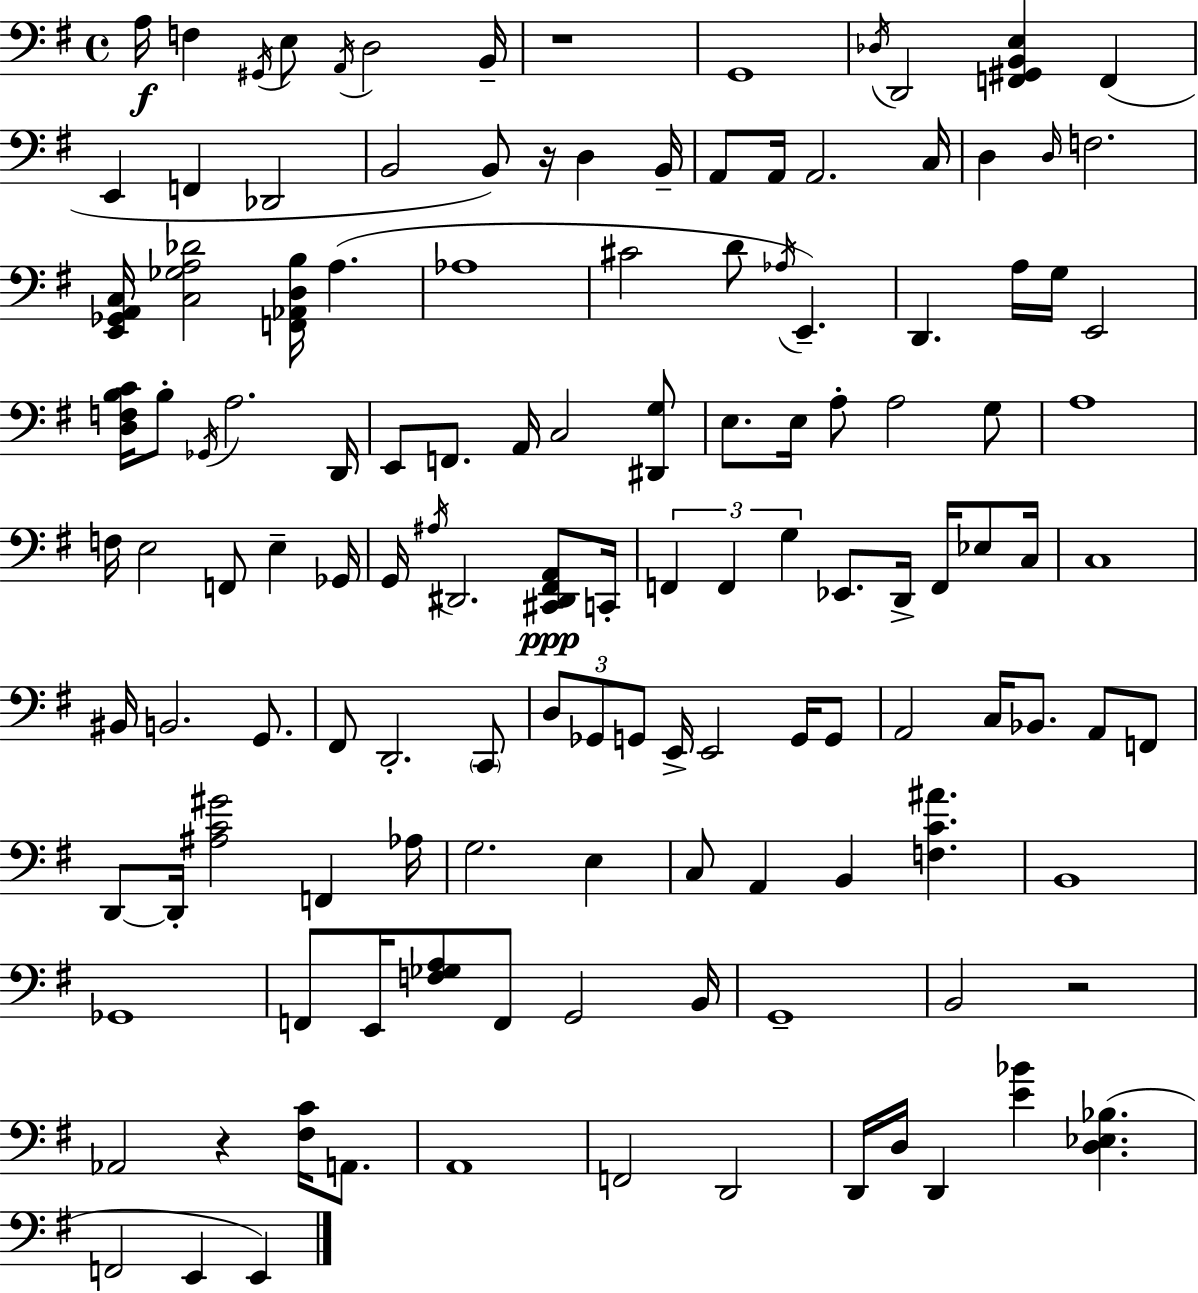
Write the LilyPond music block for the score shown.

{
  \clef bass
  \time 4/4
  \defaultTimeSignature
  \key e \minor
  a16\f f4 \acciaccatura { gis,16 } e8 \acciaccatura { a,16 } d2 b,16-- | r1 | g,1 | \acciaccatura { des16 } d,2 <f, gis, b, e>4 f,4( | \break e,4 f,4 des,2 | b,2 b,8) r16 d4 b,16-- | a,8 a,16 a,2. c16 | d4 \grace { d16 } f2. | \break <e, ges, a, c>16 <c ges a des'>2 <f, aes, d b>16 a4.( | aes1 | cis'2 d'8 \acciaccatura { aes16 } e,4.--) | d,4. a16 g16 e,2 | \break <d f b c'>16 b8-. \acciaccatura { ges,16 } a2. d,16 | e,8 f,8. a,16 c2 <dis, g>8 | e8. e16 a8-. a2 g8 | a1 | \break f16 e2 f,8 e4-- ges,16 | g,16 \acciaccatura { ais16 } dis,2. <cis, dis, fis, a,>8\ppp c,16-. | \tuplet 3/2 { f,4 f,4 g4 } ees,8. d,16-> f,16 ees8 c16 | c1 | \break bis,16 b,2. g,8. | fis,8 d,2.-. \parenthesize c,8 | \tuplet 3/2 { d8 ges,8 g,8 } e,16-> e,2 g,16 g,8 | a,2 c16 bes,8. a,8 f,8 | \break d,8~ d,16-. <ais c' gis'>2 f,4 aes16 | g2. e4 | c8 a,4 b,4 <f c' ais'>4. | b,1 | \break ges,1 | f,8 e,16 <f ges a>8 f,8 g,2 b,16 | g,1-- | b,2 r2 | \break aes,2 r4 <fis c'>16 a,8. | a,1 | f,2 d,2 | d,16 d16 d,4 <e' bes'>4 <d ees bes>4.( | \break f,2 e,4 e,4) | \bar "|."
}